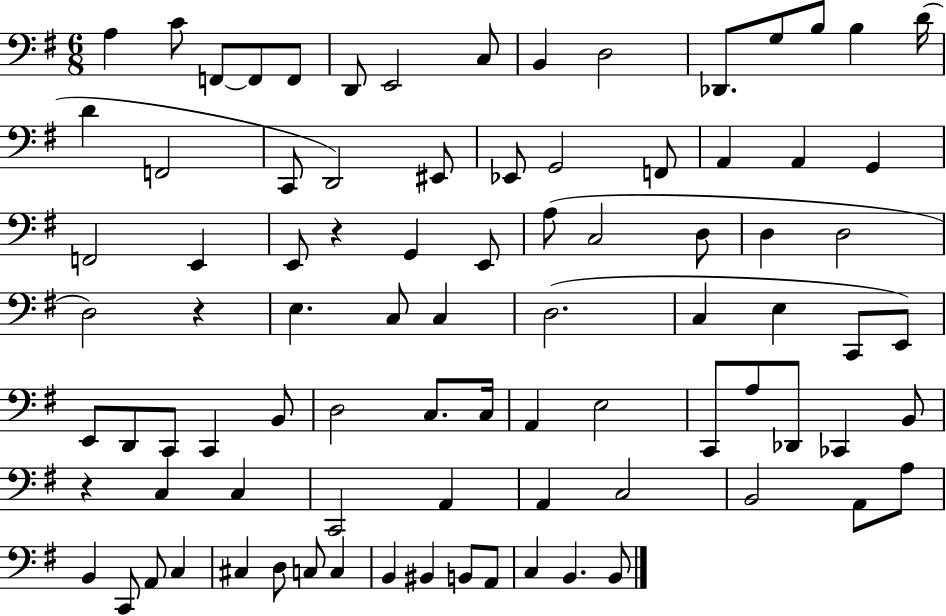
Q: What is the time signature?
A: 6/8